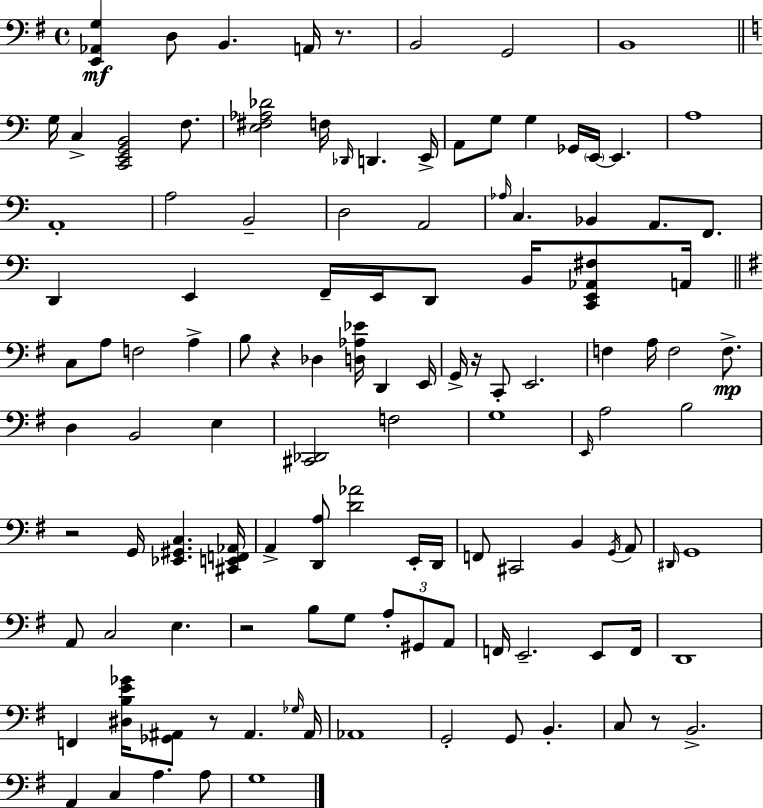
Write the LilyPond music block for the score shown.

{
  \clef bass
  \time 4/4
  \defaultTimeSignature
  \key g \major
  <e, aes, g>4\mf d8 b,4. a,16 r8. | b,2 g,2 | b,1 | \bar "||" \break \key c \major g16 c4-> <c, e, g, b,>2 f8. | <e fis aes des'>2 f16 \grace { des,16 } d,4. e,16-> | a,8 g8 g4 ges,16 \parenthesize e,16~ e,4. | a1 | \break a,1-. | a2 b,2-- | d2 a,2 | \grace { aes16 } c4. bes,4 a,8. f,8. | \break d,4 e,4 f,16-- e,16 d,8 b,16 <c, e, aes, fis>8 a,16 | \bar "||" \break \key g \major c8 a8 f2 a4-> | b8 r4 des4 <d aes ees'>16 d,4 e,16 | g,16-> r16 c,8-. e,2. | f4 a16 f2 f8.->\mp | \break d4 b,2 e4 | <cis, des,>2 f2 | g1 | \grace { e,16 } a2 b2 | \break r2 g,16 <ees, gis, c>4. <cis, e, f, aes,>16 | a,4-> <d, a>8 <d' aes'>2 e,16-. d,16 | f,8 cis,2 b,4 \acciaccatura { g,16 } a,8 | \grace { dis,16 } g,1 | \break a,8 c2 e4. | r2 b8 g8 \tuplet 3/2 { a8-. gis,8 a,8 } | f,16 e,2.-- e,8 f,16 | d,1 | \break f,4 <dis b e' ges'>16 <ges, ais,>8 r8 ais,4. \grace { ges16 } ais,16 | aes,1 | g,2-. g,8 b,4.-. | c8 r8 b,2.-> | \break a,4 c4 a4. a8 | g1 | \bar "|."
}